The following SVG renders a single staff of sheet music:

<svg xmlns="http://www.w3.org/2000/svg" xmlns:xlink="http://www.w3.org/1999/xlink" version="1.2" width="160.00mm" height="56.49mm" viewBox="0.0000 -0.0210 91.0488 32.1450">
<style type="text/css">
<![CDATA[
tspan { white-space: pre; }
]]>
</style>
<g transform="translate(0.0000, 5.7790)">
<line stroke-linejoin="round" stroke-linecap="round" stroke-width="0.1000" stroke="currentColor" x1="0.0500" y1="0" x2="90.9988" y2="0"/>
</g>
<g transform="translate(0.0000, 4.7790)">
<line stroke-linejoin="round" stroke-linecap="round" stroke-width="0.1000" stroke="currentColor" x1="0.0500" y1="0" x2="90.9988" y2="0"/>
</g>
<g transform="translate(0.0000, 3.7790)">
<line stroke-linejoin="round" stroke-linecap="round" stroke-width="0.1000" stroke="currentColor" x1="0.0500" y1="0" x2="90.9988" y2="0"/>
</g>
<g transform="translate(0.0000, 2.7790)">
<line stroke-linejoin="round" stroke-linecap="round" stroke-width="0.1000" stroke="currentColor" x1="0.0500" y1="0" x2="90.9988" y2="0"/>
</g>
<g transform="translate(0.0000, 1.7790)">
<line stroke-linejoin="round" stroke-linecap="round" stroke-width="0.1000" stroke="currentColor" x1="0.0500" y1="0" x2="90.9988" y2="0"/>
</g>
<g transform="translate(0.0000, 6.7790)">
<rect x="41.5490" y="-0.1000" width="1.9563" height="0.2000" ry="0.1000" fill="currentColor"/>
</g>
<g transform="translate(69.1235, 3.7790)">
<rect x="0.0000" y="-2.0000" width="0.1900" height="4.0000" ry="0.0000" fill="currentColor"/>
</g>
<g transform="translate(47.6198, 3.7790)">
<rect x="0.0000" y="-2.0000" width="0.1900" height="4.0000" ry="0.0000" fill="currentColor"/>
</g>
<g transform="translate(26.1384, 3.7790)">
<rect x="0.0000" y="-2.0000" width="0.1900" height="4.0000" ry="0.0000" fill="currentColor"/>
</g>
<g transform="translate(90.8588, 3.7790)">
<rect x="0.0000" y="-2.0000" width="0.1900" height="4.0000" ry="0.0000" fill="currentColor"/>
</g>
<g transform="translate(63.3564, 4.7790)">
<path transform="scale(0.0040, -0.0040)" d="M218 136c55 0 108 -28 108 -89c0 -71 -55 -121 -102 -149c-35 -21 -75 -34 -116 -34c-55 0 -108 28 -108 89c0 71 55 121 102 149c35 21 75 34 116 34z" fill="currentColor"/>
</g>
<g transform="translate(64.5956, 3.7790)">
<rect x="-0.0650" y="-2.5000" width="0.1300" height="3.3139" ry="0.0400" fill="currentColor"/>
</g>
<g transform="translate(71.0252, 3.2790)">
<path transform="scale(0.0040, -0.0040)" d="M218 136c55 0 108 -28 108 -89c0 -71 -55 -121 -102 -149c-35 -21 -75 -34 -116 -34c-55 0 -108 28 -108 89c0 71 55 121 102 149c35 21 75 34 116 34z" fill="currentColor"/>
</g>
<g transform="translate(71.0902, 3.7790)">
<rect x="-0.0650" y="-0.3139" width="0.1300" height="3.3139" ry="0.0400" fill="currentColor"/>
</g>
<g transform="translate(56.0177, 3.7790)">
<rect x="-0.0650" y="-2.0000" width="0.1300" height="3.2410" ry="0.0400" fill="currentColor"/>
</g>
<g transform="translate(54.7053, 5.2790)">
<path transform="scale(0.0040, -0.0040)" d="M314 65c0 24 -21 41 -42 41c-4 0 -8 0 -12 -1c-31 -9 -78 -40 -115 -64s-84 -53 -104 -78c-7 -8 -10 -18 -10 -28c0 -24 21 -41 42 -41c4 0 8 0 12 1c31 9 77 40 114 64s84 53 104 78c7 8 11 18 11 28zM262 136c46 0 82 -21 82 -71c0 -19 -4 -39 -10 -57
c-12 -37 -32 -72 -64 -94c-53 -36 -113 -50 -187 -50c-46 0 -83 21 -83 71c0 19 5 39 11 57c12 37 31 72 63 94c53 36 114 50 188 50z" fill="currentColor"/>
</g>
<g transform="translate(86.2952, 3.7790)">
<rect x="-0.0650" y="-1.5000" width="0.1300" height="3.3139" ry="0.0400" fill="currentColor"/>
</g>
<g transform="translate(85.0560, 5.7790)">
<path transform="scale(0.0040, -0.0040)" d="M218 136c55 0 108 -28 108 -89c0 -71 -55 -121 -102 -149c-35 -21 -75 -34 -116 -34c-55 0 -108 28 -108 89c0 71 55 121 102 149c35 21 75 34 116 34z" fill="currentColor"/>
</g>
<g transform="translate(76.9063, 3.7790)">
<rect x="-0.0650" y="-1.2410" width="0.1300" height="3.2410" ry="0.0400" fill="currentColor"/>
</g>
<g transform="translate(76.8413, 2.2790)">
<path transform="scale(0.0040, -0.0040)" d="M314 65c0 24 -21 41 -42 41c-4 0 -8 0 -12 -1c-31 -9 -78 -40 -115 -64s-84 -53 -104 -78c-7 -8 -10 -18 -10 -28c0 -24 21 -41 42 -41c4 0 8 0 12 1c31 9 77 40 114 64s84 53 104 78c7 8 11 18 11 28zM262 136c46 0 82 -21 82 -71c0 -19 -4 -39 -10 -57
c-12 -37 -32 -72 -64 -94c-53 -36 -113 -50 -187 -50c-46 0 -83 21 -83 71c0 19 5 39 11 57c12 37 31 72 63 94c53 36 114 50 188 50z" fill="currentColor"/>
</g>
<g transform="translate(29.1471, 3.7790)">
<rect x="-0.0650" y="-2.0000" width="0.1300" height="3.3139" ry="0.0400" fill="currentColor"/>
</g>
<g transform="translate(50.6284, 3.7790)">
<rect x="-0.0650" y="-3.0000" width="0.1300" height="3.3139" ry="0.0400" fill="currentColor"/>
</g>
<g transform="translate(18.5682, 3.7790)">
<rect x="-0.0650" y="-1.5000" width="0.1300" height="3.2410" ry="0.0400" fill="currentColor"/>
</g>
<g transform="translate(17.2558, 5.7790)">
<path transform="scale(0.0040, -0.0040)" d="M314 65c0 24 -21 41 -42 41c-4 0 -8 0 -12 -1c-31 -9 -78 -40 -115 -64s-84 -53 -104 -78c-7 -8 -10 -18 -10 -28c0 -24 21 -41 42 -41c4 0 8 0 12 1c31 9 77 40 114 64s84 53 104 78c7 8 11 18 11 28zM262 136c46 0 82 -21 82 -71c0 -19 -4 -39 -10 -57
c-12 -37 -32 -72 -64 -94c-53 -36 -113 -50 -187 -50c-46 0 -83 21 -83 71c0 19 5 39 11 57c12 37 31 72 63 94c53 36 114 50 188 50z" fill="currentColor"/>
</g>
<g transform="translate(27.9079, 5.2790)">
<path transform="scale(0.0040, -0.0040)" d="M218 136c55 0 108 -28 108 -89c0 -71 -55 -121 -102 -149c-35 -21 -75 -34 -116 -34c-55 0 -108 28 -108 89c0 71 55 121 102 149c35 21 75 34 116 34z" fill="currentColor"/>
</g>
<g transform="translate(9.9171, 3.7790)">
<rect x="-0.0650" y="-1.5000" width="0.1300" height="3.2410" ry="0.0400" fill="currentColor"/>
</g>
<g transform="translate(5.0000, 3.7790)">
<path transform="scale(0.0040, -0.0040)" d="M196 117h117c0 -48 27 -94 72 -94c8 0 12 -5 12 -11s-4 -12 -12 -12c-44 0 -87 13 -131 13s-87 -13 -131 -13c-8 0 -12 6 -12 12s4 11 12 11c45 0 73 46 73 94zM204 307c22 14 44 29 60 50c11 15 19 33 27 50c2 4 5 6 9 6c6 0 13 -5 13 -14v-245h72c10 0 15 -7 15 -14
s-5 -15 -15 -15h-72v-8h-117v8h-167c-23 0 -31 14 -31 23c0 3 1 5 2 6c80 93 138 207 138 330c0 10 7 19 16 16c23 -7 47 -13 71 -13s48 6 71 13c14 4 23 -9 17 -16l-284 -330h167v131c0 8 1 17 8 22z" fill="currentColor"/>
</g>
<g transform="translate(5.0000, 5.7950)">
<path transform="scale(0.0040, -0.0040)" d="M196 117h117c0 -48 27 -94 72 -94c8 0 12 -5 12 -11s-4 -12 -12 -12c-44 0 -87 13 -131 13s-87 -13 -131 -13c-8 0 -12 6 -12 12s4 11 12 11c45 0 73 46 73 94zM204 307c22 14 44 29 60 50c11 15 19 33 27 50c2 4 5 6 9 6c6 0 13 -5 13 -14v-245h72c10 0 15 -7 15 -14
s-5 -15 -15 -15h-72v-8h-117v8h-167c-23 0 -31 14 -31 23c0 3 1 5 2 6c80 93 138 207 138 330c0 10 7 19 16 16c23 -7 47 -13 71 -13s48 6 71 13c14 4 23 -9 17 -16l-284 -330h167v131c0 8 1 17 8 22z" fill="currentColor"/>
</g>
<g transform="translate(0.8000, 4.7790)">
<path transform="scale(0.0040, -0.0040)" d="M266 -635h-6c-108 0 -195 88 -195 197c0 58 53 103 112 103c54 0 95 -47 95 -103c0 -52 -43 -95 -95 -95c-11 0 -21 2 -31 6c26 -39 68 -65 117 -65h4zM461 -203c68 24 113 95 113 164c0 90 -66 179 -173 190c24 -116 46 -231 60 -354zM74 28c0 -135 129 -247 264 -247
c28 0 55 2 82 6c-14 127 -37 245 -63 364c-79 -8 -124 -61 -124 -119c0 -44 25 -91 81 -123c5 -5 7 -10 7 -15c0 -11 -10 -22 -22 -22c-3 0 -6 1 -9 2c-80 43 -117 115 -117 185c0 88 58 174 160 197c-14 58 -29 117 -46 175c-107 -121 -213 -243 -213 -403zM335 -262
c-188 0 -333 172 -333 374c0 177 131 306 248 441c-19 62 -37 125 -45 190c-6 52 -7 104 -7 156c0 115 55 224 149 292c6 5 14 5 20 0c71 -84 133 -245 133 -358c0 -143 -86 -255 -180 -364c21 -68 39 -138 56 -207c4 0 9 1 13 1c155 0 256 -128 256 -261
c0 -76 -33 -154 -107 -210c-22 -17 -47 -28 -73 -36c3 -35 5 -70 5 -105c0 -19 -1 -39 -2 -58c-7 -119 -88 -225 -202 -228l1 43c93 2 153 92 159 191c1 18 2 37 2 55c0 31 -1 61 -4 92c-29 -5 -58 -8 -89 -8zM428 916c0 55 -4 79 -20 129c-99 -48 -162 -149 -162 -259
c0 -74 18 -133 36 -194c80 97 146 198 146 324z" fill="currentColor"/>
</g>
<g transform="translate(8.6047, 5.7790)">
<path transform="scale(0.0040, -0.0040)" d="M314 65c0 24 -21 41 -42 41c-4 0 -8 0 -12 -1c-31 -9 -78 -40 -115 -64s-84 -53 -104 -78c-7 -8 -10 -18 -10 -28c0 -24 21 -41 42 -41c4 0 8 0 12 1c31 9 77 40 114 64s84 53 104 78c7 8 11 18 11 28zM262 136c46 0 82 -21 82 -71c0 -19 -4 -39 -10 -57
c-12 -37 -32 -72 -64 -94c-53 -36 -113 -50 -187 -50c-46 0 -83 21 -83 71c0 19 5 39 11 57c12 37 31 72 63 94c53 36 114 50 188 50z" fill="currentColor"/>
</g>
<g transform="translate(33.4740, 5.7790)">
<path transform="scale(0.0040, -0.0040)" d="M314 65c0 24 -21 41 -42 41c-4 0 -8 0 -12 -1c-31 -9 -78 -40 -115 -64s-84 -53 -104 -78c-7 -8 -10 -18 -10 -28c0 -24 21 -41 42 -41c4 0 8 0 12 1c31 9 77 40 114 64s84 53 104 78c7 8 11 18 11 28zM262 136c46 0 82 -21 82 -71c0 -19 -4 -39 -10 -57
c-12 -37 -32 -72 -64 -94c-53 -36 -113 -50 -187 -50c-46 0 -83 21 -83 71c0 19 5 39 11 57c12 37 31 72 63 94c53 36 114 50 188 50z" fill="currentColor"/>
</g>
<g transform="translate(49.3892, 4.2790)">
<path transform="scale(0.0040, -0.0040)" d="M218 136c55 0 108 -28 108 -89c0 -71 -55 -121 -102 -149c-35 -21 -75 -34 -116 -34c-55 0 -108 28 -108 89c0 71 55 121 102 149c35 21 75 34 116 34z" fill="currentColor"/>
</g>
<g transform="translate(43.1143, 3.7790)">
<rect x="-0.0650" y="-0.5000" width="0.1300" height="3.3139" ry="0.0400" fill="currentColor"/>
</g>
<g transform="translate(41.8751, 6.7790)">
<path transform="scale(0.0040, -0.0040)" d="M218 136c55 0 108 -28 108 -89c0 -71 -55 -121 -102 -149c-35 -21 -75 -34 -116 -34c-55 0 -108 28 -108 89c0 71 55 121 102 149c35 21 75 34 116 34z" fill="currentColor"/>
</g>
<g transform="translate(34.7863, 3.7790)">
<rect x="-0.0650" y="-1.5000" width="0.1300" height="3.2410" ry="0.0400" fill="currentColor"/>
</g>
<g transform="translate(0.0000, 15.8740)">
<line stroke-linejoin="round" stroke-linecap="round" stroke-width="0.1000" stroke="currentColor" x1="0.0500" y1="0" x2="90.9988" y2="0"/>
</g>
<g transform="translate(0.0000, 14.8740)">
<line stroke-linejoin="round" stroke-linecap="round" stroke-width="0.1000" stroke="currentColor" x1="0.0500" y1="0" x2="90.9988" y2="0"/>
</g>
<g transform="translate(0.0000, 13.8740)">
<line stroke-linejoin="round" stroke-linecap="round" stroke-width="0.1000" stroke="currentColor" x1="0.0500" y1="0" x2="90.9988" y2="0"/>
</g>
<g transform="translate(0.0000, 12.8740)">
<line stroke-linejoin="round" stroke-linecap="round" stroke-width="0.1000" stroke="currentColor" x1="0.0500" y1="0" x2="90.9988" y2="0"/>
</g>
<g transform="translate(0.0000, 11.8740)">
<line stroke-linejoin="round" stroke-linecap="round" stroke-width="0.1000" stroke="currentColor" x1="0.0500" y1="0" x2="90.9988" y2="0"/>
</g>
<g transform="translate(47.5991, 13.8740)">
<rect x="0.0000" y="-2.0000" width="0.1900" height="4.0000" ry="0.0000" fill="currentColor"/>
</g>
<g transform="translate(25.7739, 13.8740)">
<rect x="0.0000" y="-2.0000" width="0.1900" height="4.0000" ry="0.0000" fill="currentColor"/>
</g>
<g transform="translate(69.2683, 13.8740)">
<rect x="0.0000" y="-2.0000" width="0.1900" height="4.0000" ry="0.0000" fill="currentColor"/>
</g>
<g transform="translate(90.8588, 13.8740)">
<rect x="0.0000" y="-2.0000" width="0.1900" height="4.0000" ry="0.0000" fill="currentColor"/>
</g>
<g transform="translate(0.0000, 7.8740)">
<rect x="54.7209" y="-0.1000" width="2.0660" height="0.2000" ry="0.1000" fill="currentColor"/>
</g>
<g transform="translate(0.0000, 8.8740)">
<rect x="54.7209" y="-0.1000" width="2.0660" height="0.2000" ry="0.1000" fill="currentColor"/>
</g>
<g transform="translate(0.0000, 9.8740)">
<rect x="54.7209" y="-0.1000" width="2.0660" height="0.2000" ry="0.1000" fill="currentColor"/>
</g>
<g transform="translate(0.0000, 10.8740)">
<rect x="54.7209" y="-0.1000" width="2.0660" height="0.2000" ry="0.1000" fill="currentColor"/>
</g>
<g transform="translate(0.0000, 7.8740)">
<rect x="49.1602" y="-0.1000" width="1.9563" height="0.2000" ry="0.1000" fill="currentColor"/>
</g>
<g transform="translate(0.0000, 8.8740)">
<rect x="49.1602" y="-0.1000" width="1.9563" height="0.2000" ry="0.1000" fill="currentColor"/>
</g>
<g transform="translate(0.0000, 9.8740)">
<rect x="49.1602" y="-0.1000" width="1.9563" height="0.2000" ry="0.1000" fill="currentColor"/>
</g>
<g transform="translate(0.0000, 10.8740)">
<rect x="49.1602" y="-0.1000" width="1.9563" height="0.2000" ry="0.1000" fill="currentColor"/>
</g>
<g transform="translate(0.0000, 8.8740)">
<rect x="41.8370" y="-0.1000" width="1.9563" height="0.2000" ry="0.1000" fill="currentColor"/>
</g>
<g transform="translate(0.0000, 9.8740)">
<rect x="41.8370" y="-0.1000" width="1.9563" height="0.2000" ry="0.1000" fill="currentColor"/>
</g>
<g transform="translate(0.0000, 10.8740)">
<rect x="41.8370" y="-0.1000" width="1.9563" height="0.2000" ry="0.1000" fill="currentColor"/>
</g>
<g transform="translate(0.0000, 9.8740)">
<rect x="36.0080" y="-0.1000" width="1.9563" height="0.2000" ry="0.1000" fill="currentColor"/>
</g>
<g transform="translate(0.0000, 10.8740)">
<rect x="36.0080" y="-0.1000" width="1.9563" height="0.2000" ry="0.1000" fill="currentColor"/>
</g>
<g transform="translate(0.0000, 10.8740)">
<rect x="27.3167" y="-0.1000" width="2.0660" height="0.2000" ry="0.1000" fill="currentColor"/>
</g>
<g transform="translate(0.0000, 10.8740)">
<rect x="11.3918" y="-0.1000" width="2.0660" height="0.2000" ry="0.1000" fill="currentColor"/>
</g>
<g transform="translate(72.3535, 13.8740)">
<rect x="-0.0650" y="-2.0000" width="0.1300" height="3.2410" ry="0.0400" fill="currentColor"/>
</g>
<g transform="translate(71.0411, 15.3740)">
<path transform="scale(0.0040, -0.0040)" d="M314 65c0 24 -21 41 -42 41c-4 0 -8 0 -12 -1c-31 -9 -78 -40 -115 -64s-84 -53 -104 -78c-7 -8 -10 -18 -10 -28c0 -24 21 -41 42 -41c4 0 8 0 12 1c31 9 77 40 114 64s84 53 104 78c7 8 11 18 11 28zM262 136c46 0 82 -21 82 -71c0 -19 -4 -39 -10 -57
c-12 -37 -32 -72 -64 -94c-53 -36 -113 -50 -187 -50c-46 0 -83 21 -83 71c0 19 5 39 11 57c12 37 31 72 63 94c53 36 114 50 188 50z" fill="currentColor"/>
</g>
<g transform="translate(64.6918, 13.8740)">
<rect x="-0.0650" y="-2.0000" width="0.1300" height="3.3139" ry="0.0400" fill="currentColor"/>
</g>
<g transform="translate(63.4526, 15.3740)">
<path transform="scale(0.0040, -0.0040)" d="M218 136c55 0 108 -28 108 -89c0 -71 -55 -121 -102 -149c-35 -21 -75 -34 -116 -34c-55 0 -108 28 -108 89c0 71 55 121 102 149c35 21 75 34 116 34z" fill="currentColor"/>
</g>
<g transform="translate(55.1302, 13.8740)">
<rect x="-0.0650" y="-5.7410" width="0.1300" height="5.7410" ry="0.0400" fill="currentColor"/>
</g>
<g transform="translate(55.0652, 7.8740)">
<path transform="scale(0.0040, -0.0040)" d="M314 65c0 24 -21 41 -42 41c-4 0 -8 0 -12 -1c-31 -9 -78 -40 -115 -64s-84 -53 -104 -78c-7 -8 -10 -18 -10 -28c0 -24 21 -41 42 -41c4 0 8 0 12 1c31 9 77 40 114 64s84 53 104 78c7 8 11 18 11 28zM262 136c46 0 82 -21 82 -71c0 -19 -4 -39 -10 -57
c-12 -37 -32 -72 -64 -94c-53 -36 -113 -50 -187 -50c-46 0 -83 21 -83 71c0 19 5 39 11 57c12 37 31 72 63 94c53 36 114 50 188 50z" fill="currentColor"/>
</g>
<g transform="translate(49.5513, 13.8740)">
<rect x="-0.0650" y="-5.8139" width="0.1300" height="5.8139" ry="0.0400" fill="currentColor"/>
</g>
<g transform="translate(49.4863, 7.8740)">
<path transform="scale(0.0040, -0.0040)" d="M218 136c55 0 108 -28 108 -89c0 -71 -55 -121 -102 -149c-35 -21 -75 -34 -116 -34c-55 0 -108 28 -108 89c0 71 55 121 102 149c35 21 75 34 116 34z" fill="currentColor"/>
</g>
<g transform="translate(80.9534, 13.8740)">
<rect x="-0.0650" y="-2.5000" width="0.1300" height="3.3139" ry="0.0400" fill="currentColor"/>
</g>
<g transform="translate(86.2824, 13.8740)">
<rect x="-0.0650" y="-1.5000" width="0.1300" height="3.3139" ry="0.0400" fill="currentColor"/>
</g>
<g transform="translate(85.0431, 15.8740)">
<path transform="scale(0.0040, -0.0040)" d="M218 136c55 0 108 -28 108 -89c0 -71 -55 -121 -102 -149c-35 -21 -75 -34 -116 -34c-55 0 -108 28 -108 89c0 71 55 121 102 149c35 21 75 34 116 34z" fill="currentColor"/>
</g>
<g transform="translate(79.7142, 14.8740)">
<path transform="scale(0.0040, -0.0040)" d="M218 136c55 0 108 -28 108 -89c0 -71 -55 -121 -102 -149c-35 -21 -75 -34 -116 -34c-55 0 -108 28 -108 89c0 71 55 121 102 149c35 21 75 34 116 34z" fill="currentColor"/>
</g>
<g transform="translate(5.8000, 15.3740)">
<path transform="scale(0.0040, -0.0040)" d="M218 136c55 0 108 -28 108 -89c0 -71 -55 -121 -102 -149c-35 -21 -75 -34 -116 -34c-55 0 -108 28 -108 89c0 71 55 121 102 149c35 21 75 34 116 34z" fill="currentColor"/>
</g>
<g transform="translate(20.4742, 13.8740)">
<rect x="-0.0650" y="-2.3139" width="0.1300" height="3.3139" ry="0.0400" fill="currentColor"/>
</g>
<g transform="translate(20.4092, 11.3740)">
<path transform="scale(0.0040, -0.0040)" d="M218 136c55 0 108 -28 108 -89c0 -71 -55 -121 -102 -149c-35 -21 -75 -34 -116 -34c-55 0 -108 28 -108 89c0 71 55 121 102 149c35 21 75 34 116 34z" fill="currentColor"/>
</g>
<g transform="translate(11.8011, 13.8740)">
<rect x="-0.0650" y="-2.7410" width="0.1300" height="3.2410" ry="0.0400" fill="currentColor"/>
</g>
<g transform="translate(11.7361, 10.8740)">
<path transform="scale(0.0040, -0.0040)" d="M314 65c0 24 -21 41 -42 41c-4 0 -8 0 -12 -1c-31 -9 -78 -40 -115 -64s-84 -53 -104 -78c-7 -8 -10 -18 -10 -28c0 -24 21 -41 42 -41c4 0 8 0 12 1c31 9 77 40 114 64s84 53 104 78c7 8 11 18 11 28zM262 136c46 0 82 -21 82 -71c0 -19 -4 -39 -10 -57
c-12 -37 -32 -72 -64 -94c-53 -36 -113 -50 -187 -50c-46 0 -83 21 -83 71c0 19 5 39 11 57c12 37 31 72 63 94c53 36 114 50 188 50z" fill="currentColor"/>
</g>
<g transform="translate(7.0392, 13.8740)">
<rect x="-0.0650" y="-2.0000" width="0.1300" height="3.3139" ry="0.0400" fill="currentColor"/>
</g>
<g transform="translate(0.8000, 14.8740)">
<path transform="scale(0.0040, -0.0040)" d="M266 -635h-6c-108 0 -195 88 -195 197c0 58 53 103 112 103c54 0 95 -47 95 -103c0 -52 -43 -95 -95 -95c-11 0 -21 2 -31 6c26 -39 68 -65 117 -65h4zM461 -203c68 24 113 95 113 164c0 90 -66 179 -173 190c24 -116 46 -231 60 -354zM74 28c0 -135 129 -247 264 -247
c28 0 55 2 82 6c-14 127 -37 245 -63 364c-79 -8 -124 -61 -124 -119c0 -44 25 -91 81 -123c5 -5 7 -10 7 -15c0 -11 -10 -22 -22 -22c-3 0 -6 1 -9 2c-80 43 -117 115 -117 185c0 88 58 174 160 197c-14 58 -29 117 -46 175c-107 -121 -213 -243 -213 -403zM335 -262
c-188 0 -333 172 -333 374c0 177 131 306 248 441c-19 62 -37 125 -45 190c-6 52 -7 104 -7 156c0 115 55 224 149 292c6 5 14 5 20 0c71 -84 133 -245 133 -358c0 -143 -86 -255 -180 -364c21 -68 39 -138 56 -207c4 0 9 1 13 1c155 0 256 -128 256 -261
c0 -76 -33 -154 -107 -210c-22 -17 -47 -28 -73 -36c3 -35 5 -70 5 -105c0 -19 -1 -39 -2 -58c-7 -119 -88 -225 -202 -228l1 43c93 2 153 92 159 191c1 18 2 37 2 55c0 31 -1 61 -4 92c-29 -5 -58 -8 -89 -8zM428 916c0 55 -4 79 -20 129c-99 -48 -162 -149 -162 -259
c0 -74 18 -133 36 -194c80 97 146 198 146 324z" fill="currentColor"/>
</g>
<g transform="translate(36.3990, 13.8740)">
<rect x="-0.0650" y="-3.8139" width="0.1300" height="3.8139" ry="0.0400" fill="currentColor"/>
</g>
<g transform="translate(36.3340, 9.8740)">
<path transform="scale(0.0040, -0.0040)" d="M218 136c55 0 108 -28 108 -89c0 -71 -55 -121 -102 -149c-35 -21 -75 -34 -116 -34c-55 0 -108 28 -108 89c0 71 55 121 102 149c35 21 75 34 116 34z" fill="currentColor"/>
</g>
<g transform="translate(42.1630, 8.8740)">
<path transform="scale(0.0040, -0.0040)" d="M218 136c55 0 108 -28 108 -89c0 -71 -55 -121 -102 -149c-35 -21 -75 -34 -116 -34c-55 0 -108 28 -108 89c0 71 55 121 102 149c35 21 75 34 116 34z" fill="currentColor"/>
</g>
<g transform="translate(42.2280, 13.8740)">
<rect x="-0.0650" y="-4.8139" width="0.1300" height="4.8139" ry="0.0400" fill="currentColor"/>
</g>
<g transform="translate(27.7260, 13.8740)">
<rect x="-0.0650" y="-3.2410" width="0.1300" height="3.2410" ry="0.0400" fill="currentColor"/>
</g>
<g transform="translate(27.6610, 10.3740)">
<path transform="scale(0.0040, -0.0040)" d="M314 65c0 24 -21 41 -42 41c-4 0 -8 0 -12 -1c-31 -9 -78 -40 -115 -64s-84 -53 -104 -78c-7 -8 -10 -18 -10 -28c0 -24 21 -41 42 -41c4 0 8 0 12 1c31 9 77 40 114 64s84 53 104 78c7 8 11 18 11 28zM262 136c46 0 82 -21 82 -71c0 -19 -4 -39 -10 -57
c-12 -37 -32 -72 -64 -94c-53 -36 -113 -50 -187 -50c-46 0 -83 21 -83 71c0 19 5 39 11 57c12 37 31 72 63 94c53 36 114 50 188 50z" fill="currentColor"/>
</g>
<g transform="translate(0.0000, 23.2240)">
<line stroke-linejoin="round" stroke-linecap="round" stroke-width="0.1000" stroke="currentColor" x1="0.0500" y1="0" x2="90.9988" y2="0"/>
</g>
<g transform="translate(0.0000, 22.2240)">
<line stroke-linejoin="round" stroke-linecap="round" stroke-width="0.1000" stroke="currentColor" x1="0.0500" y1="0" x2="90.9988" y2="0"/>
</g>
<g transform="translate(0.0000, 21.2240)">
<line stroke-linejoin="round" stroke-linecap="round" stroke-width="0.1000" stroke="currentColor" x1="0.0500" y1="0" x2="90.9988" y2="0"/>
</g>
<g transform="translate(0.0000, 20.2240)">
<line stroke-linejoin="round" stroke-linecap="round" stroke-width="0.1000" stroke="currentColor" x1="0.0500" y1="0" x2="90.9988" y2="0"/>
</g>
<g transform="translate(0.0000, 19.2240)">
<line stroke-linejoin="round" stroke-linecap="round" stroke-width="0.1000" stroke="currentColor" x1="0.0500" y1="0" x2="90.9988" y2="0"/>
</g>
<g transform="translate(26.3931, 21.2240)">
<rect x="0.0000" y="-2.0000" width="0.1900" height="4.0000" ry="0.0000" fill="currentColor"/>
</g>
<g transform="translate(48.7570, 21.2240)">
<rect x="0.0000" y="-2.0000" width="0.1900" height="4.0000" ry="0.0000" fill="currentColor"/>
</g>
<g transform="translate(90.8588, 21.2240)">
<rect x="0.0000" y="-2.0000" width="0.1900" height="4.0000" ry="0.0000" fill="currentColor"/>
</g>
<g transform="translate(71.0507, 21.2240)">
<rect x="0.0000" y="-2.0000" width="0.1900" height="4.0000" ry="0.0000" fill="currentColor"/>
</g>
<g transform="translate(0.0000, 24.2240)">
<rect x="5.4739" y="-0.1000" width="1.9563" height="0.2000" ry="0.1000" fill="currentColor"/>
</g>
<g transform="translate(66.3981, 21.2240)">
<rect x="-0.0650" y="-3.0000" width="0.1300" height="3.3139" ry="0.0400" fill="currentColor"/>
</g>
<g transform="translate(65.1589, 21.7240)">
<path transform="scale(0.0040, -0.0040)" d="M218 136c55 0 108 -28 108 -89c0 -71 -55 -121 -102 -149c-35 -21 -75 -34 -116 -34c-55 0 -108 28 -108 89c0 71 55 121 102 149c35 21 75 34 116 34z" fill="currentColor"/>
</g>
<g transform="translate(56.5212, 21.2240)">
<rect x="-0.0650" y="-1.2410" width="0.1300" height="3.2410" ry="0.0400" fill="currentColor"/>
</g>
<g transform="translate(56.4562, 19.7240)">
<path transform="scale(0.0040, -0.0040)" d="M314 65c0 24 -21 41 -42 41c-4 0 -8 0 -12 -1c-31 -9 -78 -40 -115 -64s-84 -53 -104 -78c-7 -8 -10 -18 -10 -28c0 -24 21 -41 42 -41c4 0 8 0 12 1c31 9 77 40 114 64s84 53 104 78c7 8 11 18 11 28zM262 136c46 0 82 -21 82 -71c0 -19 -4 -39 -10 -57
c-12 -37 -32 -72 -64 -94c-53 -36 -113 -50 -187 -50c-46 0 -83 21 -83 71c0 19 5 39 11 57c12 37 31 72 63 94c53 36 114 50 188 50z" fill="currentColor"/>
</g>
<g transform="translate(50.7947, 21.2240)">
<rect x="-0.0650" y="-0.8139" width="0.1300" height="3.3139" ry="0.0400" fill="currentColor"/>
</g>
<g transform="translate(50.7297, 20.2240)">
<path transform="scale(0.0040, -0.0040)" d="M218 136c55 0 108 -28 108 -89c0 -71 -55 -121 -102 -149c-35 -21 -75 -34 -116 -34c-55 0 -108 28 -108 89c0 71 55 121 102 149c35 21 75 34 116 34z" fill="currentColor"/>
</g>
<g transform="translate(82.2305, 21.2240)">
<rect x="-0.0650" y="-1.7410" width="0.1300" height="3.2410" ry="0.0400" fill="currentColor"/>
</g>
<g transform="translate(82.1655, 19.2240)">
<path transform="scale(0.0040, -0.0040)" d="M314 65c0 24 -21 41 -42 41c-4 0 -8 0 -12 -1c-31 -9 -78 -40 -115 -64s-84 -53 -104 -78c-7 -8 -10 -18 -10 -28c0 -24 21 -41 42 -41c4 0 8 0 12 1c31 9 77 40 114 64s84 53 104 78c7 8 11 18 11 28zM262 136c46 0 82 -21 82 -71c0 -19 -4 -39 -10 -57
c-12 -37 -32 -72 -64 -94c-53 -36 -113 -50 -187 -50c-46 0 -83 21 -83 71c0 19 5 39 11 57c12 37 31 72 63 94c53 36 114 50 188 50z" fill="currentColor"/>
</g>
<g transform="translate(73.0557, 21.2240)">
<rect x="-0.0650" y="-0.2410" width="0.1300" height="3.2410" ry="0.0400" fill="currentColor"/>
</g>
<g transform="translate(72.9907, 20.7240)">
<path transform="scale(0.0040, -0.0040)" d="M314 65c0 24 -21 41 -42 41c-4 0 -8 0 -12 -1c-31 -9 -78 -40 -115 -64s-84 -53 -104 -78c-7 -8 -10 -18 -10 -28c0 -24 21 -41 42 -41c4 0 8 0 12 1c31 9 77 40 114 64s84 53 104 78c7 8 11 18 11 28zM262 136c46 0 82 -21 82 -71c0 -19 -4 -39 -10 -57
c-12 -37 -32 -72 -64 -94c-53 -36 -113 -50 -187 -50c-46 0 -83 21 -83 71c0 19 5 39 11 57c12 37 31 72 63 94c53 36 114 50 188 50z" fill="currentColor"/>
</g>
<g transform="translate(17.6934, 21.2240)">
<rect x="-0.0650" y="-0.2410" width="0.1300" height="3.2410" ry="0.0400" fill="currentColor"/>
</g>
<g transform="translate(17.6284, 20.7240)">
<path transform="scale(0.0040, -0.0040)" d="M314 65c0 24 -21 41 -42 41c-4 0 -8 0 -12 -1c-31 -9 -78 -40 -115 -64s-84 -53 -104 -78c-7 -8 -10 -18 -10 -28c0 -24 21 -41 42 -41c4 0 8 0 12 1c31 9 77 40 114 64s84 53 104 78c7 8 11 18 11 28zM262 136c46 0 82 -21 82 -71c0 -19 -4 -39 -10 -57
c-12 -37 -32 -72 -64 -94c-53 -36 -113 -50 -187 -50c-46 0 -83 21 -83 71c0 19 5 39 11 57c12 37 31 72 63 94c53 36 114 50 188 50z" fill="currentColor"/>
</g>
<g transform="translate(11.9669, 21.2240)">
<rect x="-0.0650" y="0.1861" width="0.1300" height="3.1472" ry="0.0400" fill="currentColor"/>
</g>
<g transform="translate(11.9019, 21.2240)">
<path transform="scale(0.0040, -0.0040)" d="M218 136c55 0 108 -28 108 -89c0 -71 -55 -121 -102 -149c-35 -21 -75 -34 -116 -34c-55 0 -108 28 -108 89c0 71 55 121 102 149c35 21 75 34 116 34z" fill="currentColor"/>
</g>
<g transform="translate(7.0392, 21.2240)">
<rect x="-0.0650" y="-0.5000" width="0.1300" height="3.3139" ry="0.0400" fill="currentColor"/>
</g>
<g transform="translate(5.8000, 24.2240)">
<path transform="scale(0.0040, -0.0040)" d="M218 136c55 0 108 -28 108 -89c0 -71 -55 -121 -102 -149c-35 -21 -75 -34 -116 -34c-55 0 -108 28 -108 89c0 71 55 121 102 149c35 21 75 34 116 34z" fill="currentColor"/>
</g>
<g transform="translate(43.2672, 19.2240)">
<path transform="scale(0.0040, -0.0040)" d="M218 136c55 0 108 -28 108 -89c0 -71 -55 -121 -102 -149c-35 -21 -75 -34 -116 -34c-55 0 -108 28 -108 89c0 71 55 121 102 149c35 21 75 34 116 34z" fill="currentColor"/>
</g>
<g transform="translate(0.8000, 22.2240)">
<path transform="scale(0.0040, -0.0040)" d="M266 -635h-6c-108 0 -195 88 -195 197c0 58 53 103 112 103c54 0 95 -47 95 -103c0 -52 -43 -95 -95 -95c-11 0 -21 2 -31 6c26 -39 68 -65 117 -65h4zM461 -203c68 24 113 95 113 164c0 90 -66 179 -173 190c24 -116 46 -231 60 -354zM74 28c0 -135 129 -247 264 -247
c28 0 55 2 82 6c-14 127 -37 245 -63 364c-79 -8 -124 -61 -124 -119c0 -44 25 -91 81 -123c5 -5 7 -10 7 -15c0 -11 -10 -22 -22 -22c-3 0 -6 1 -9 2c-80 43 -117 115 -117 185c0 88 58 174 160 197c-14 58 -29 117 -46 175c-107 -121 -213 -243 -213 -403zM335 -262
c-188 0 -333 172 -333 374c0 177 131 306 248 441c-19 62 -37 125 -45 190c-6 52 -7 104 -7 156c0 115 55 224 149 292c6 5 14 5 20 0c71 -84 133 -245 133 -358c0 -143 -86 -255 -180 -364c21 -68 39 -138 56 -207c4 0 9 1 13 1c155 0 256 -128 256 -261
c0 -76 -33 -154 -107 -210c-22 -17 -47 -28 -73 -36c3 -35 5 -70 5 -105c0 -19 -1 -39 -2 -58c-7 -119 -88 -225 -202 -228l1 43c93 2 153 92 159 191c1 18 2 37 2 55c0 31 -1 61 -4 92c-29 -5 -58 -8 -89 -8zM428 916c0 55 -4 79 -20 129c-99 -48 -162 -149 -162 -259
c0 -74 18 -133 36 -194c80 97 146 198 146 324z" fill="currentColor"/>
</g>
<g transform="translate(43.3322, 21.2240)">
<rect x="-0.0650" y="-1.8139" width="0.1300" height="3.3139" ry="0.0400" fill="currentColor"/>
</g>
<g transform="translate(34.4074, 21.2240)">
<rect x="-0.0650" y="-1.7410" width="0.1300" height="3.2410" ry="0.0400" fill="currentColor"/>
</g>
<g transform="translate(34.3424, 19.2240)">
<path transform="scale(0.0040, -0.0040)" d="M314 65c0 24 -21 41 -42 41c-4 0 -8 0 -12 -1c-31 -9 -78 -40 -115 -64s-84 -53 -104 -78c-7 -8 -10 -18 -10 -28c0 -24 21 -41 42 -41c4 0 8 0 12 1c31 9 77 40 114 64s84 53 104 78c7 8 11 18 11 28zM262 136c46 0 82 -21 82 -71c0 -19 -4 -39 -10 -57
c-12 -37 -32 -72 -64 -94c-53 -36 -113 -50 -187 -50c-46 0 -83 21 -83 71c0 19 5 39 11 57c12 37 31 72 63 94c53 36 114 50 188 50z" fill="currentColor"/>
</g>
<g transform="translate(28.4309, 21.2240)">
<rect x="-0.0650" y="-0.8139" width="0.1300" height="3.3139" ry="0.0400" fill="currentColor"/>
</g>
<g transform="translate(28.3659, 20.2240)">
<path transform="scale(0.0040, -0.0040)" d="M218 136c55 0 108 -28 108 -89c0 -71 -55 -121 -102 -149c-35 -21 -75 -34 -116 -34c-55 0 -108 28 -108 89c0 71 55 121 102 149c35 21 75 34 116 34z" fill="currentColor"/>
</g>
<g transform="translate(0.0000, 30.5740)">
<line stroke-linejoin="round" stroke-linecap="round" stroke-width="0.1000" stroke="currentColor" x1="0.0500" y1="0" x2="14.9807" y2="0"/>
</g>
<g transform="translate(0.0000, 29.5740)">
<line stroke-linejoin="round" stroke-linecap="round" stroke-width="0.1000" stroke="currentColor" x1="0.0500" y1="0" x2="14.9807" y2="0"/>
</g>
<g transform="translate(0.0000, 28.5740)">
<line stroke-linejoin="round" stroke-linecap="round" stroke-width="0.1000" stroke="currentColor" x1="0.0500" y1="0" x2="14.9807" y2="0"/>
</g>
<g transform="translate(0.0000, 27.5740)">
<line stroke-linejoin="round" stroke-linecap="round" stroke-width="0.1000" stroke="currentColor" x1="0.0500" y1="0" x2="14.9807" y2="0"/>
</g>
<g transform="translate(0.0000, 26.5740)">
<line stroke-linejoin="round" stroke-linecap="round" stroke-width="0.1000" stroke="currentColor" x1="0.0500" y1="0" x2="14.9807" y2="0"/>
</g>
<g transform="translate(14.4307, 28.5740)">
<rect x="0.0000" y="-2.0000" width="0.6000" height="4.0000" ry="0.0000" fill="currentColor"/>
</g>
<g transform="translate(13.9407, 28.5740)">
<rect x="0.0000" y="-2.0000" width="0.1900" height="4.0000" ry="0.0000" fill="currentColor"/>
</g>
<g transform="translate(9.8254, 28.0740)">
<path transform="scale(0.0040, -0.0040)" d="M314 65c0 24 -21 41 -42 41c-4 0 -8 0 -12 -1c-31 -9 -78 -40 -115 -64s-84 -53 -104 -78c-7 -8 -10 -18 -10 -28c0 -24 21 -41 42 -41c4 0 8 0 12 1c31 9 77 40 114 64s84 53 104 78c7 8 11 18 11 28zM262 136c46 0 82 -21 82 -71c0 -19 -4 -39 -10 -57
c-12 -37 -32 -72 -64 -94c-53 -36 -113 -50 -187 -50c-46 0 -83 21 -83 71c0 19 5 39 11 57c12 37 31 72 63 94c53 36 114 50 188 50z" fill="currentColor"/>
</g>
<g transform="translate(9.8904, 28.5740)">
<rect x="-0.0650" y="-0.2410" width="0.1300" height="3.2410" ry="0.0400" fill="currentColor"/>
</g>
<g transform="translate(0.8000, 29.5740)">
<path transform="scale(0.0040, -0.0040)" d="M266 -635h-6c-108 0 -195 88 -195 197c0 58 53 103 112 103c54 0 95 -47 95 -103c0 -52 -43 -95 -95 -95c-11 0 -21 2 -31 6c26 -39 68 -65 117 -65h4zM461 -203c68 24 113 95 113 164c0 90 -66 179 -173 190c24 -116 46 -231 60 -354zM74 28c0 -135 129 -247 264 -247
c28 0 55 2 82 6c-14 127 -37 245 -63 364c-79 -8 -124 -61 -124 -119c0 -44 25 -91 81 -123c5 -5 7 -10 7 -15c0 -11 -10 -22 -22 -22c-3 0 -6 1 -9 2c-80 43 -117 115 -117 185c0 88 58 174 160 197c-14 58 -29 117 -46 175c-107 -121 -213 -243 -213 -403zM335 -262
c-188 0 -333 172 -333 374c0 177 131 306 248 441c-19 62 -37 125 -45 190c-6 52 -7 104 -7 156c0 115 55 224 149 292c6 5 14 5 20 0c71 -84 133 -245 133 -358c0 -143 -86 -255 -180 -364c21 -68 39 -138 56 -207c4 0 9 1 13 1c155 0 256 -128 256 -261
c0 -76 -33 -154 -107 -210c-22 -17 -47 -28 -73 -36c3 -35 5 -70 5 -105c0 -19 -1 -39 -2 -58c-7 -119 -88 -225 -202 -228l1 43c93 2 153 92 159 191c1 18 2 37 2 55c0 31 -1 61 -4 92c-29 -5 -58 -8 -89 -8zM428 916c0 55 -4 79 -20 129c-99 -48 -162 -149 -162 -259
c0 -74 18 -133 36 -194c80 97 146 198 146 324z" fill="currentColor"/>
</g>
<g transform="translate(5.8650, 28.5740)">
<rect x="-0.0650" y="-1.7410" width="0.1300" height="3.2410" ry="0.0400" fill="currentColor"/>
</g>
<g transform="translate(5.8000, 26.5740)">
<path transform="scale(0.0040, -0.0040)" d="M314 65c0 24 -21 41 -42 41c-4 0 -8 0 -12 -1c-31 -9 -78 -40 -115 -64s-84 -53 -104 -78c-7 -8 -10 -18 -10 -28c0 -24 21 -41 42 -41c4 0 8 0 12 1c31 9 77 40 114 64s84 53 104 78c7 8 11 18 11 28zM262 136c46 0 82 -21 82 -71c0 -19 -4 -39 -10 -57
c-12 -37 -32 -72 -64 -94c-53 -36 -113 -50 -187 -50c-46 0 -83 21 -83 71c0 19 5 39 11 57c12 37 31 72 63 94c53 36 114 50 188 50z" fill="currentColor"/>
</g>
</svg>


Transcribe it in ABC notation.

X:1
T:
M:4/4
L:1/8
K:C
E4 E4 | F2 E4 C2 | A2 F4 G2 | c2 e4 E2 |
F2 a4 g2 | b4 c'2 e'2 | g'2 g'4 F2 | F4 G2 E2 |
C2 B2 c4 | d2 f4 f2 | d2 e4 A2 | c4 f4 |
f4 c4 |]